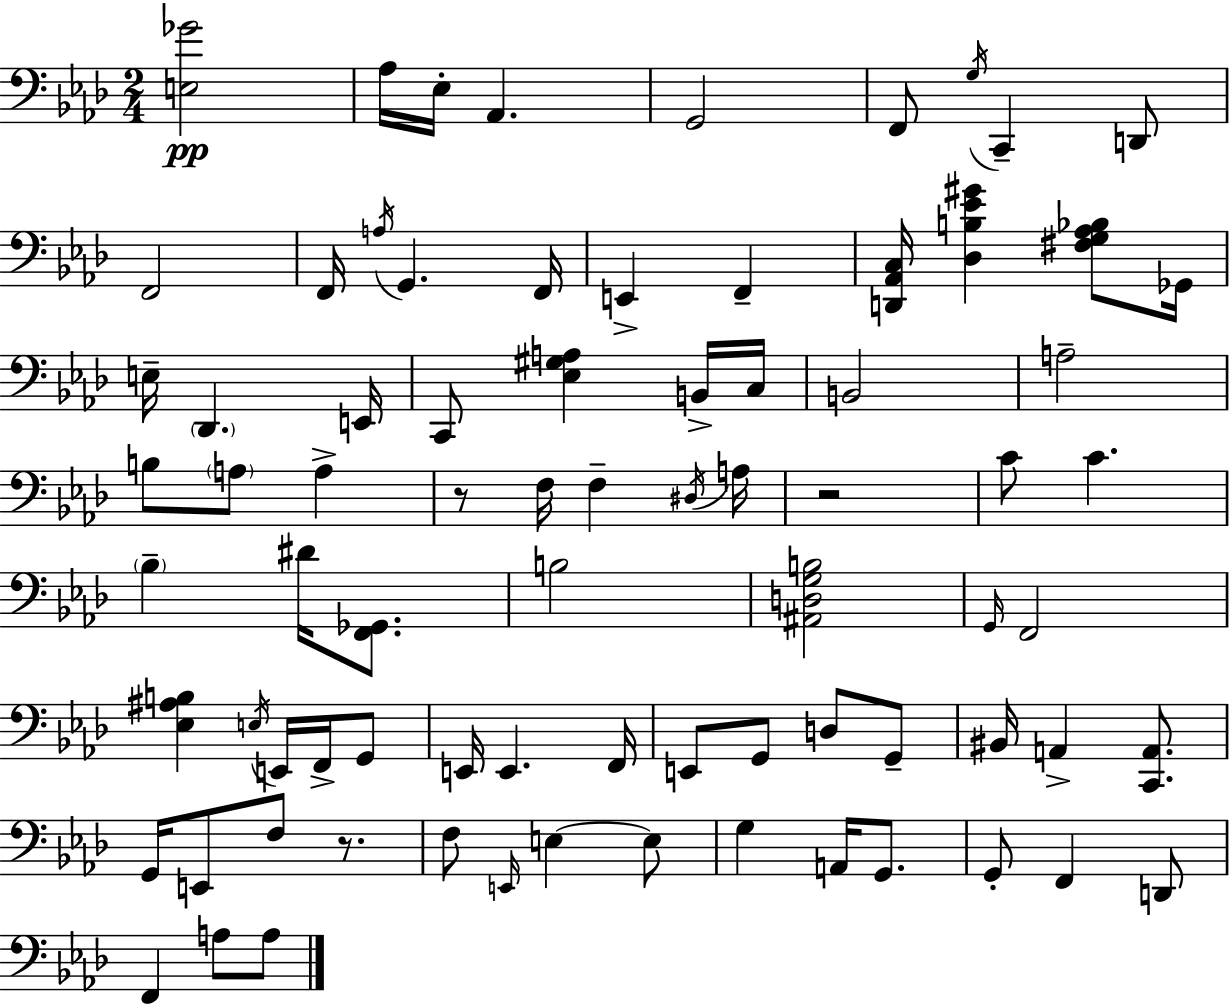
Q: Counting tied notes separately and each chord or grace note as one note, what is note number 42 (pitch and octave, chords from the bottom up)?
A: B3